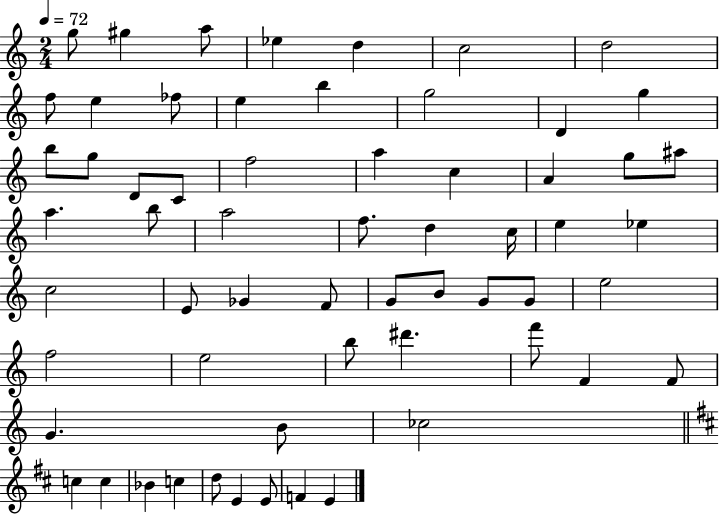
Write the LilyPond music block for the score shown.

{
  \clef treble
  \numericTimeSignature
  \time 2/4
  \key c \major
  \tempo 4 = 72
  g''8 gis''4 a''8 | ees''4 d''4 | c''2 | d''2 | \break f''8 e''4 fes''8 | e''4 b''4 | g''2 | d'4 g''4 | \break b''8 g''8 d'8 c'8 | f''2 | a''4 c''4 | a'4 g''8 ais''8 | \break a''4. b''8 | a''2 | f''8. d''4 c''16 | e''4 ees''4 | \break c''2 | e'8 ges'4 f'8 | g'8 b'8 g'8 g'8 | e''2 | \break f''2 | e''2 | b''8 dis'''4. | f'''8 f'4 f'8 | \break g'4. b'8 | ces''2 | \bar "||" \break \key d \major c''4 c''4 | bes'4 c''4 | d''8 e'4 e'8 | f'4 e'4 | \break \bar "|."
}